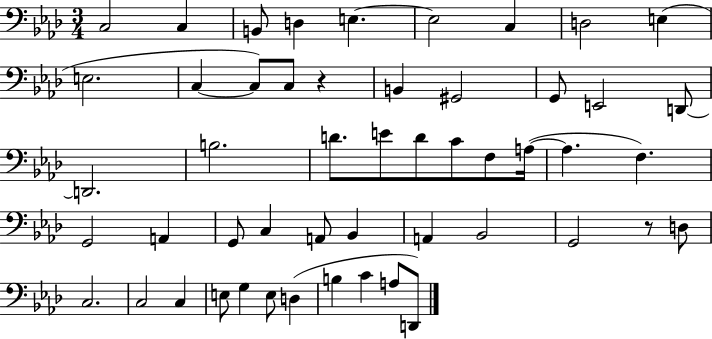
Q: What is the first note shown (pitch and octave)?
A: C3